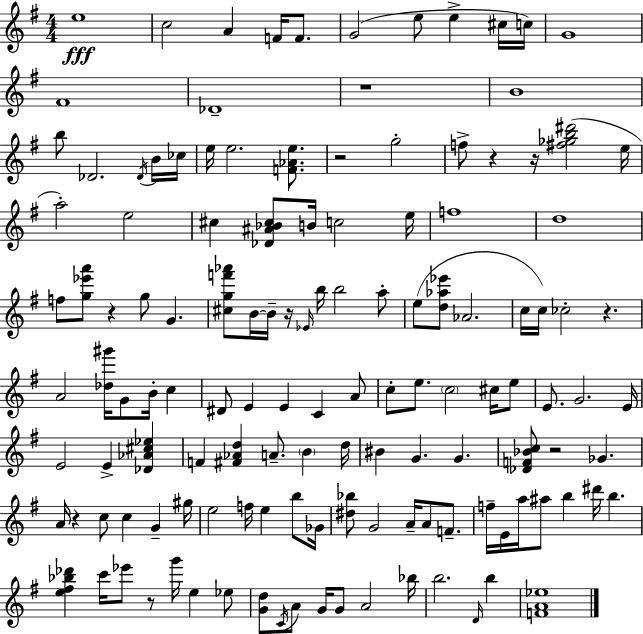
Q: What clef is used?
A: treble